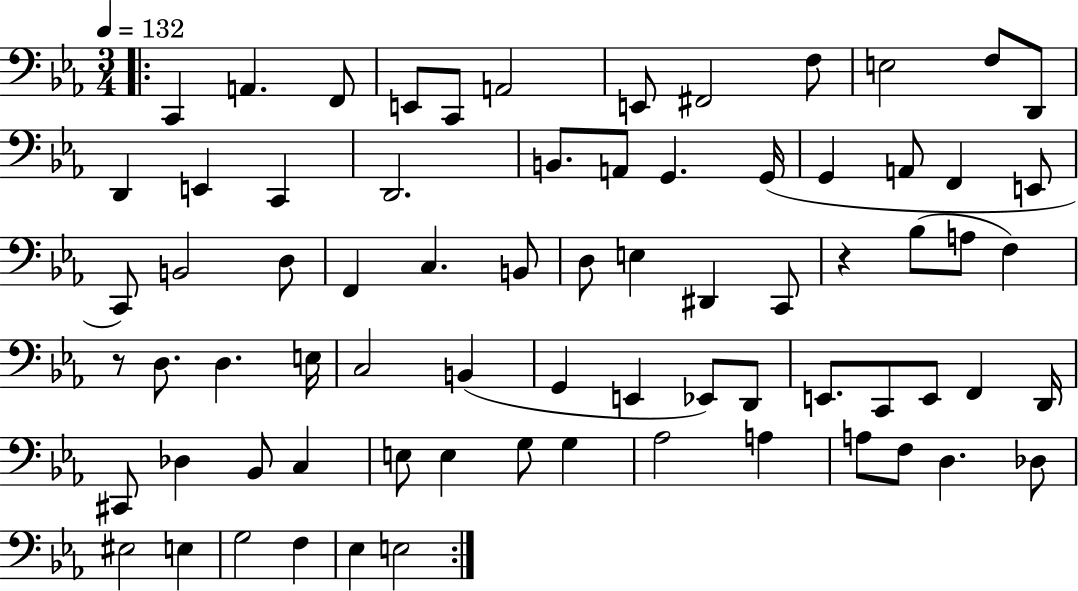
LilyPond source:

{
  \clef bass
  \numericTimeSignature
  \time 3/4
  \key ees \major
  \tempo 4 = 132
  \repeat volta 2 { \bar ".|:" c,4 a,4. f,8 | e,8 c,8 a,2 | e,8 fis,2 f8 | e2 f8 d,8 | \break d,4 e,4 c,4 | d,2. | b,8. a,8 g,4. g,16( | g,4 a,8 f,4 e,8 | \break c,8) b,2 d8 | f,4 c4. b,8 | d8 e4 dis,4 c,8 | r4 bes8( a8 f4) | \break r8 d8. d4. e16 | c2 b,4( | g,4 e,4 ees,8) d,8 | e,8. c,8 e,8 f,4 d,16 | \break cis,8 des4 bes,8 c4 | e8 e4 g8 g4 | aes2 a4 | a8 f8 d4. des8 | \break eis2 e4 | g2 f4 | ees4 e2 | }
}